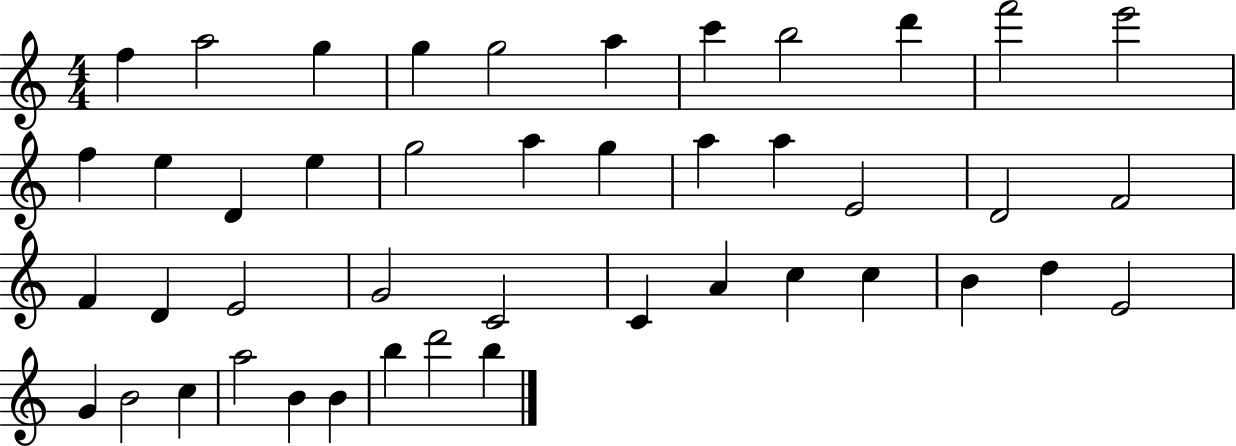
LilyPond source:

{
  \clef treble
  \numericTimeSignature
  \time 4/4
  \key c \major
  f''4 a''2 g''4 | g''4 g''2 a''4 | c'''4 b''2 d'''4 | f'''2 e'''2 | \break f''4 e''4 d'4 e''4 | g''2 a''4 g''4 | a''4 a''4 e'2 | d'2 f'2 | \break f'4 d'4 e'2 | g'2 c'2 | c'4 a'4 c''4 c''4 | b'4 d''4 e'2 | \break g'4 b'2 c''4 | a''2 b'4 b'4 | b''4 d'''2 b''4 | \bar "|."
}